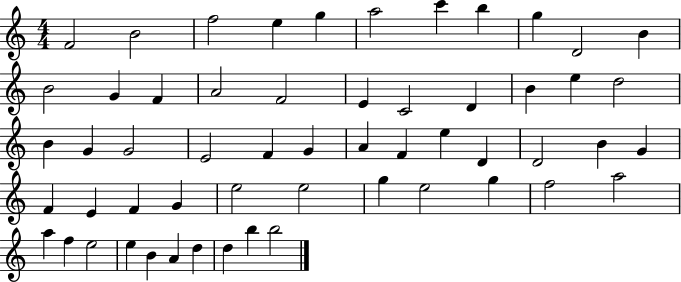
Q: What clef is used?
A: treble